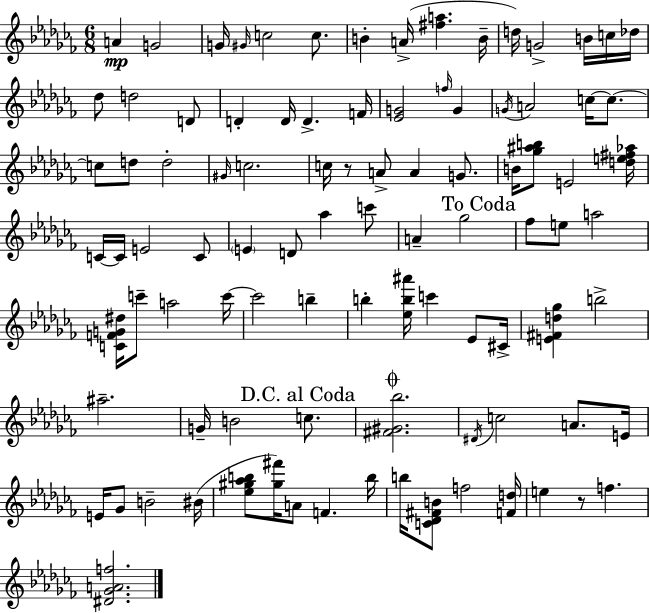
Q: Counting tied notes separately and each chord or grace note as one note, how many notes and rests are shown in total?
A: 95